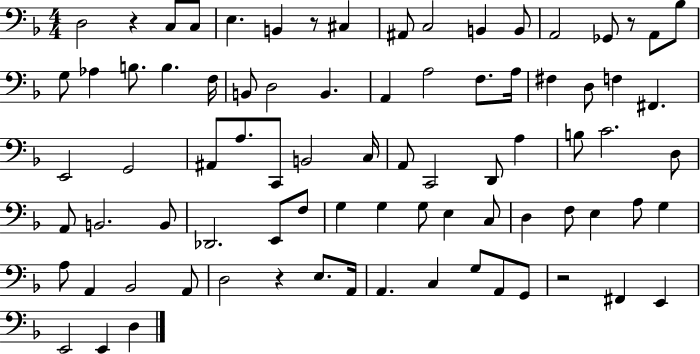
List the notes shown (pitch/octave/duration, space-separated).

D3/h R/q C3/e C3/e E3/q. B2/q R/e C#3/q A#2/e C3/h B2/q B2/e A2/h Gb2/e R/e A2/e Bb3/e G3/e Ab3/q B3/e. B3/q. F3/s B2/e D3/h B2/q. A2/q A3/h F3/e. A3/s F#3/q D3/e F3/q F#2/q. E2/h G2/h A#2/e A3/e. C2/e B2/h C3/s A2/e C2/h D2/e A3/q B3/e C4/h. D3/e A2/e B2/h. B2/e Db2/h. E2/e F3/e G3/q G3/q G3/e E3/q C3/e D3/q F3/e E3/q A3/e G3/q A3/e A2/q Bb2/h A2/e D3/h R/q E3/e. A2/s A2/q. C3/q G3/e A2/e G2/e R/h F#2/q E2/q E2/h E2/q D3/q